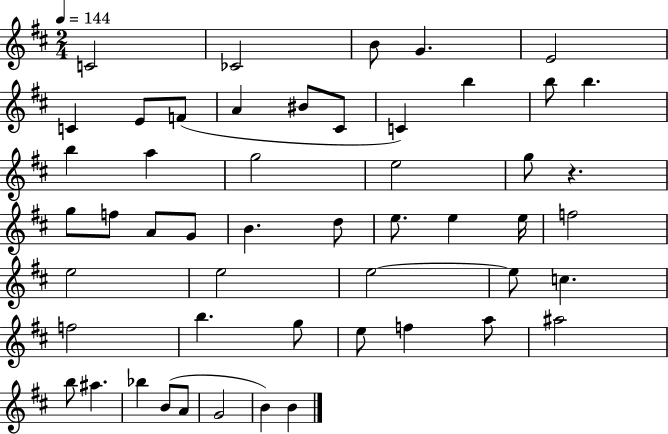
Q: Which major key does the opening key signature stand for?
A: D major